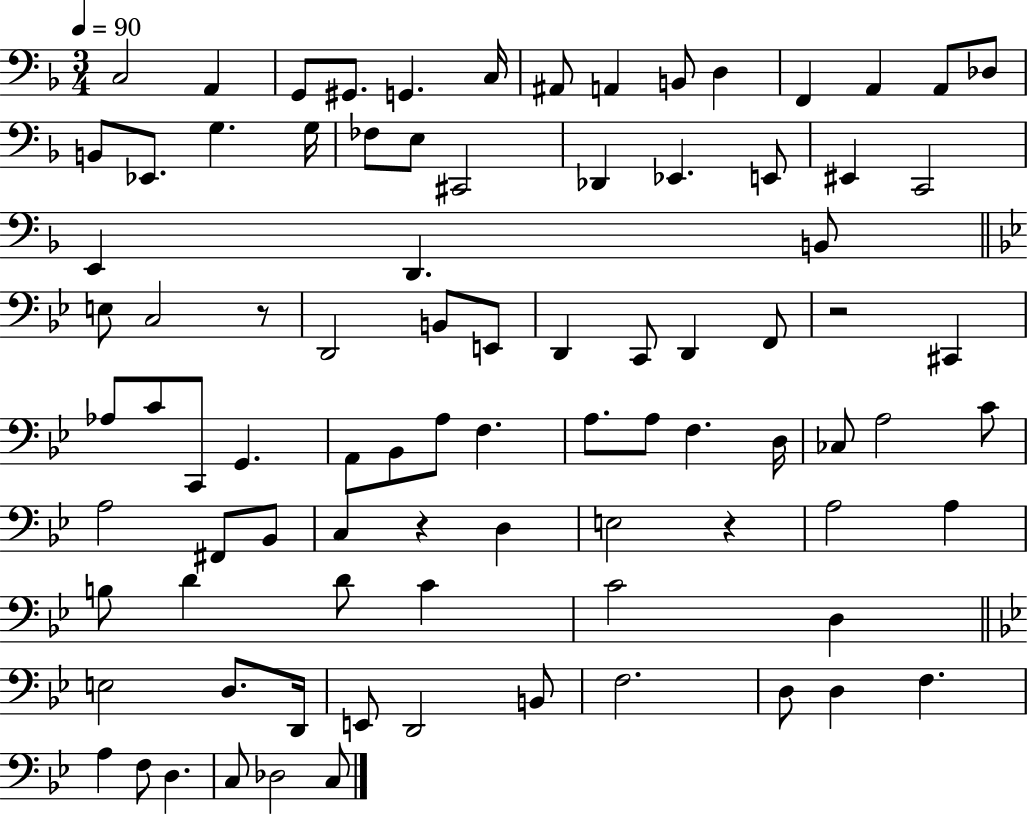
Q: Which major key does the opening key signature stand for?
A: F major